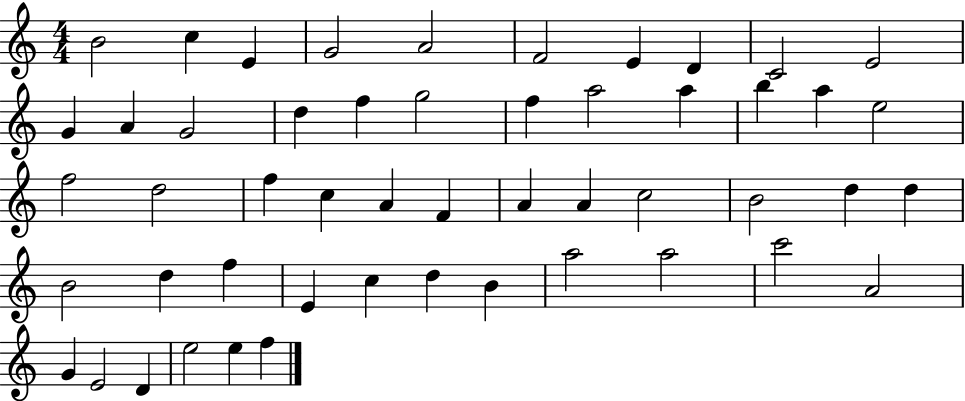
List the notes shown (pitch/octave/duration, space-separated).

B4/h C5/q E4/q G4/h A4/h F4/h E4/q D4/q C4/h E4/h G4/q A4/q G4/h D5/q F5/q G5/h F5/q A5/h A5/q B5/q A5/q E5/h F5/h D5/h F5/q C5/q A4/q F4/q A4/q A4/q C5/h B4/h D5/q D5/q B4/h D5/q F5/q E4/q C5/q D5/q B4/q A5/h A5/h C6/h A4/h G4/q E4/h D4/q E5/h E5/q F5/q